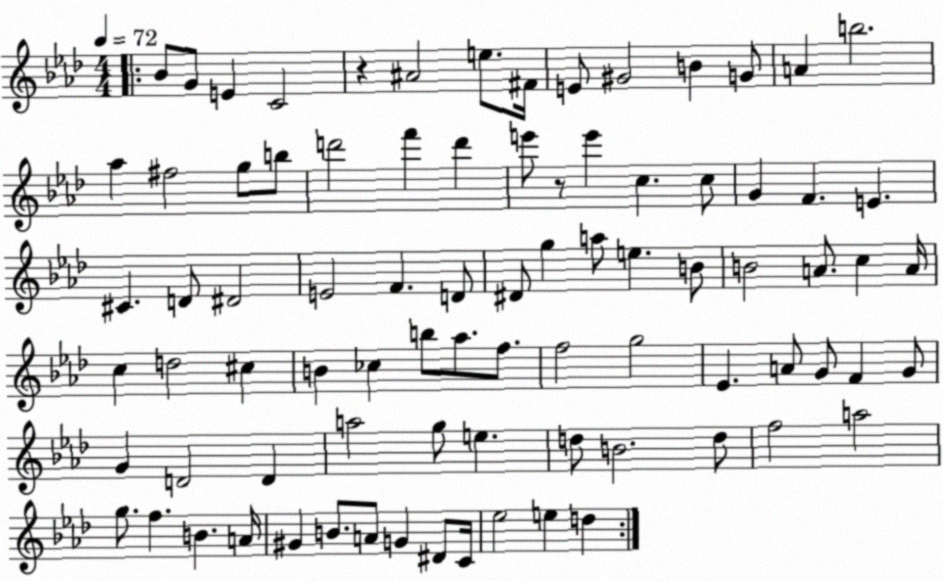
X:1
T:
M:4/4
L:1/8
Q:1/4=72
K:Ab
|: B G =E2 C4 | z2 ^A4 =e3/2 ^F/2 | =E ^G4 =B2 =G | =A2 =b6 |
a2 ^f4 g =b | =d'4 f'2 =d'2 | =e' z =e'2 c3 c | G2 F3 =E3 |
^C3 =D ^D4 | =E4 F3 =D | ^D g2 =a =e3 =B | =B4 =A3/2 c2 =A/2 |
c2 =d4 ^c2 | =B2 _c2 =b a3/2 f3/2 | f4 g4 | E3 =A G F2 G |
G2 =D4 =D2 | =a4 g =e3 | =d =B6 =d | f4 =a4 |
g3/2 f3 =B3 =A/2 | ^G2 =B3/2 =A =G2 ^D C/2 | e4 =e2 =d2 :|